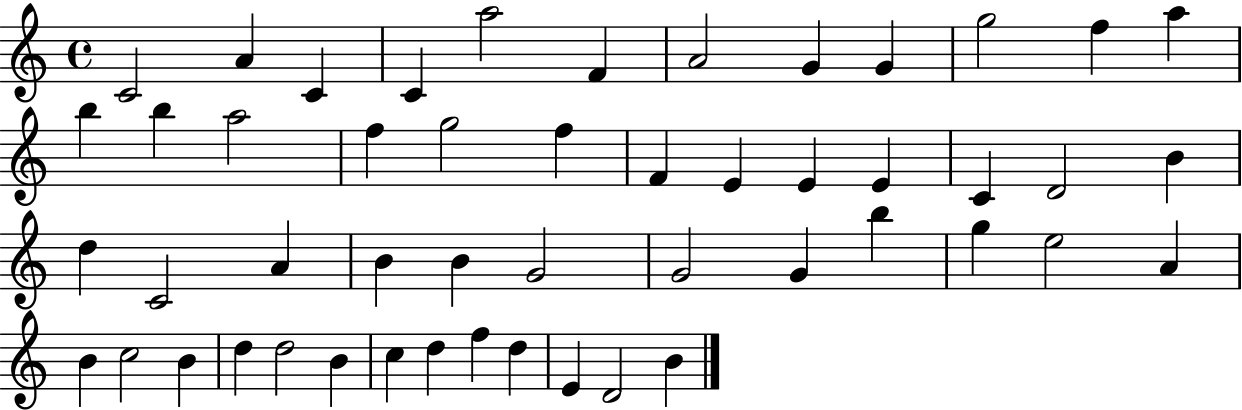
C4/h A4/q C4/q C4/q A5/h F4/q A4/h G4/q G4/q G5/h F5/q A5/q B5/q B5/q A5/h F5/q G5/h F5/q F4/q E4/q E4/q E4/q C4/q D4/h B4/q D5/q C4/h A4/q B4/q B4/q G4/h G4/h G4/q B5/q G5/q E5/h A4/q B4/q C5/h B4/q D5/q D5/h B4/q C5/q D5/q F5/q D5/q E4/q D4/h B4/q